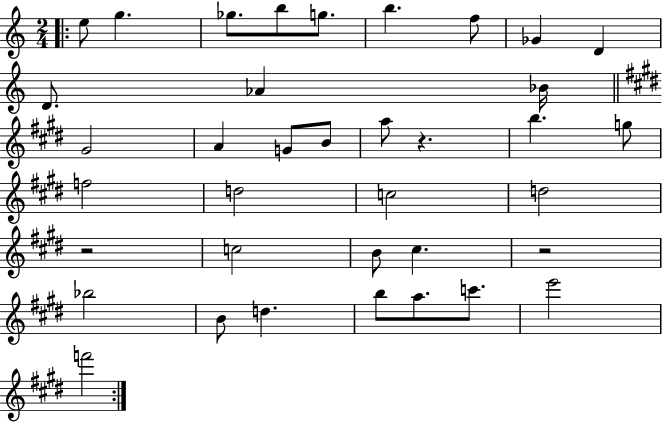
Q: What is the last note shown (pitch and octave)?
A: F6